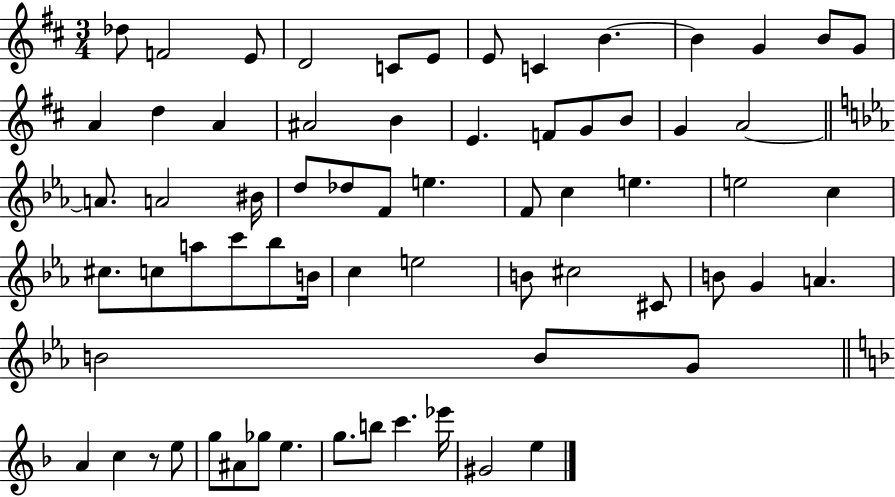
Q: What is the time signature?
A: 3/4